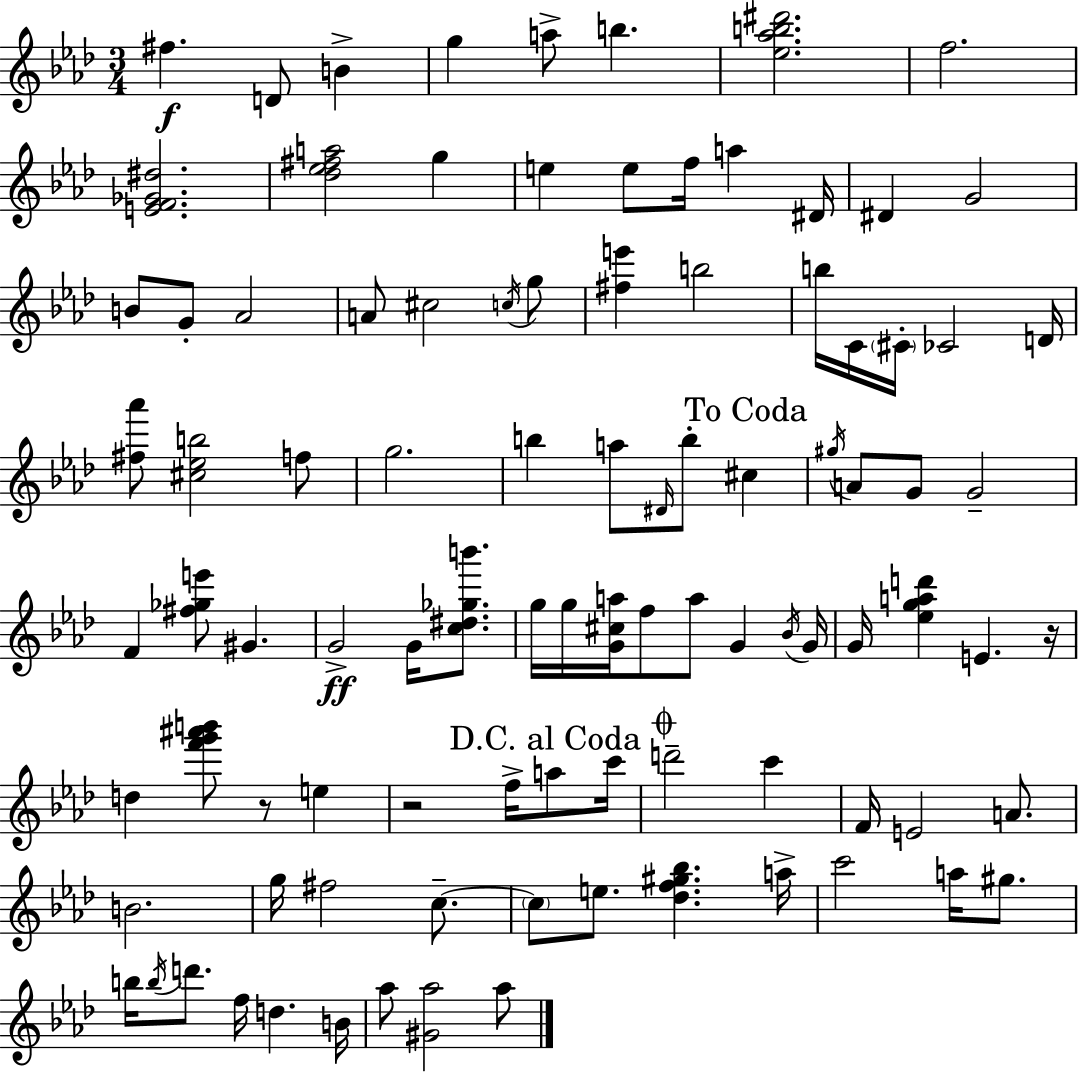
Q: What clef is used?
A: treble